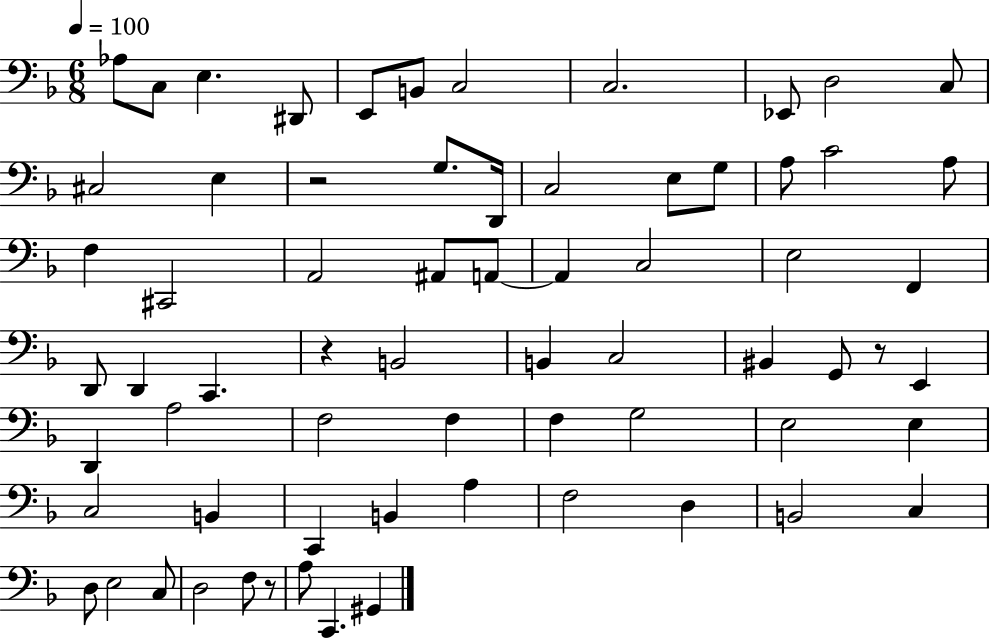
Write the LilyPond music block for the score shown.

{
  \clef bass
  \numericTimeSignature
  \time 6/8
  \key f \major
  \tempo 4 = 100
  aes8 c8 e4. dis,8 | e,8 b,8 c2 | c2. | ees,8 d2 c8 | \break cis2 e4 | r2 g8. d,16 | c2 e8 g8 | a8 c'2 a8 | \break f4 cis,2 | a,2 ais,8 a,8~ | a,4 c2 | e2 f,4 | \break d,8 d,4 c,4. | r4 b,2 | b,4 c2 | bis,4 g,8 r8 e,4 | \break d,4 a2 | f2 f4 | f4 g2 | e2 e4 | \break c2 b,4 | c,4 b,4 a4 | f2 d4 | b,2 c4 | \break d8 e2 c8 | d2 f8 r8 | a8 c,4. gis,4 | \bar "|."
}